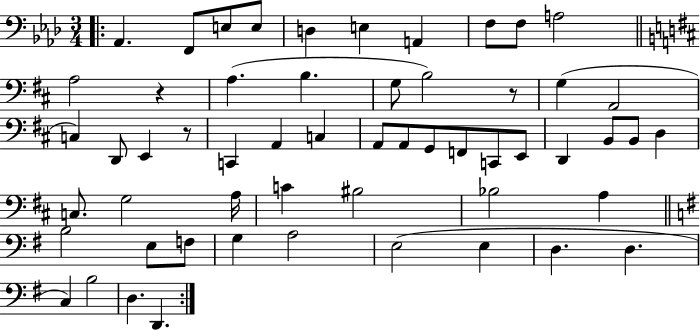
Ab2/q. F2/e E3/e E3/e D3/q E3/q A2/q F3/e F3/e A3/h A3/h R/q A3/q. B3/q. G3/e B3/h R/e G3/q A2/h C3/q D2/e E2/q R/e C2/q A2/q C3/q A2/e A2/e G2/e F2/e C2/e E2/e D2/q B2/e B2/e D3/q C3/e. G3/h A3/s C4/q B#3/h Bb3/h A3/q B3/h E3/e F3/e G3/q A3/h E3/h E3/q D3/q. D3/q. C3/q B3/h D3/q. D2/q.